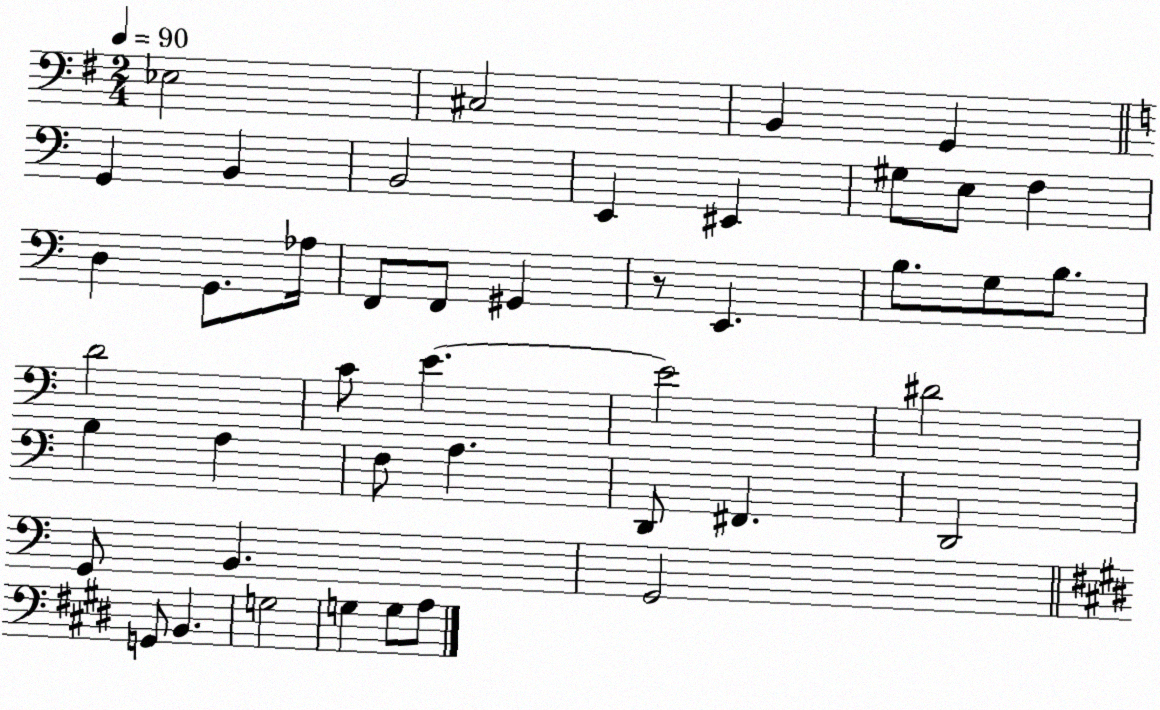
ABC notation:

X:1
T:
M:2/4
L:1/8
Q:1/4=90
K:G clef=bass
_E,4 | ^C,4 | B,,2 G,,2 ||
K:Am clef=bass
G,,2 B,,2 | B,,4 | E,,2 ^E,,2 | ^G, E, F,2 |
D,2 G,,3/2 _A,/2 | F,, F,, ^G,,2 | z E,,3 | B,3/2 G, B,3/2 |
D4 | C E3- | E4 | ^D4 |
B,2 A,2 | F, A,3 | D,, ^F,,3 | D,,4 |
G,, B,,3 | G,,4 ||
K:E clef=bass
=G,, B,,3 | =G,4 | =G,2 =G, A, |]